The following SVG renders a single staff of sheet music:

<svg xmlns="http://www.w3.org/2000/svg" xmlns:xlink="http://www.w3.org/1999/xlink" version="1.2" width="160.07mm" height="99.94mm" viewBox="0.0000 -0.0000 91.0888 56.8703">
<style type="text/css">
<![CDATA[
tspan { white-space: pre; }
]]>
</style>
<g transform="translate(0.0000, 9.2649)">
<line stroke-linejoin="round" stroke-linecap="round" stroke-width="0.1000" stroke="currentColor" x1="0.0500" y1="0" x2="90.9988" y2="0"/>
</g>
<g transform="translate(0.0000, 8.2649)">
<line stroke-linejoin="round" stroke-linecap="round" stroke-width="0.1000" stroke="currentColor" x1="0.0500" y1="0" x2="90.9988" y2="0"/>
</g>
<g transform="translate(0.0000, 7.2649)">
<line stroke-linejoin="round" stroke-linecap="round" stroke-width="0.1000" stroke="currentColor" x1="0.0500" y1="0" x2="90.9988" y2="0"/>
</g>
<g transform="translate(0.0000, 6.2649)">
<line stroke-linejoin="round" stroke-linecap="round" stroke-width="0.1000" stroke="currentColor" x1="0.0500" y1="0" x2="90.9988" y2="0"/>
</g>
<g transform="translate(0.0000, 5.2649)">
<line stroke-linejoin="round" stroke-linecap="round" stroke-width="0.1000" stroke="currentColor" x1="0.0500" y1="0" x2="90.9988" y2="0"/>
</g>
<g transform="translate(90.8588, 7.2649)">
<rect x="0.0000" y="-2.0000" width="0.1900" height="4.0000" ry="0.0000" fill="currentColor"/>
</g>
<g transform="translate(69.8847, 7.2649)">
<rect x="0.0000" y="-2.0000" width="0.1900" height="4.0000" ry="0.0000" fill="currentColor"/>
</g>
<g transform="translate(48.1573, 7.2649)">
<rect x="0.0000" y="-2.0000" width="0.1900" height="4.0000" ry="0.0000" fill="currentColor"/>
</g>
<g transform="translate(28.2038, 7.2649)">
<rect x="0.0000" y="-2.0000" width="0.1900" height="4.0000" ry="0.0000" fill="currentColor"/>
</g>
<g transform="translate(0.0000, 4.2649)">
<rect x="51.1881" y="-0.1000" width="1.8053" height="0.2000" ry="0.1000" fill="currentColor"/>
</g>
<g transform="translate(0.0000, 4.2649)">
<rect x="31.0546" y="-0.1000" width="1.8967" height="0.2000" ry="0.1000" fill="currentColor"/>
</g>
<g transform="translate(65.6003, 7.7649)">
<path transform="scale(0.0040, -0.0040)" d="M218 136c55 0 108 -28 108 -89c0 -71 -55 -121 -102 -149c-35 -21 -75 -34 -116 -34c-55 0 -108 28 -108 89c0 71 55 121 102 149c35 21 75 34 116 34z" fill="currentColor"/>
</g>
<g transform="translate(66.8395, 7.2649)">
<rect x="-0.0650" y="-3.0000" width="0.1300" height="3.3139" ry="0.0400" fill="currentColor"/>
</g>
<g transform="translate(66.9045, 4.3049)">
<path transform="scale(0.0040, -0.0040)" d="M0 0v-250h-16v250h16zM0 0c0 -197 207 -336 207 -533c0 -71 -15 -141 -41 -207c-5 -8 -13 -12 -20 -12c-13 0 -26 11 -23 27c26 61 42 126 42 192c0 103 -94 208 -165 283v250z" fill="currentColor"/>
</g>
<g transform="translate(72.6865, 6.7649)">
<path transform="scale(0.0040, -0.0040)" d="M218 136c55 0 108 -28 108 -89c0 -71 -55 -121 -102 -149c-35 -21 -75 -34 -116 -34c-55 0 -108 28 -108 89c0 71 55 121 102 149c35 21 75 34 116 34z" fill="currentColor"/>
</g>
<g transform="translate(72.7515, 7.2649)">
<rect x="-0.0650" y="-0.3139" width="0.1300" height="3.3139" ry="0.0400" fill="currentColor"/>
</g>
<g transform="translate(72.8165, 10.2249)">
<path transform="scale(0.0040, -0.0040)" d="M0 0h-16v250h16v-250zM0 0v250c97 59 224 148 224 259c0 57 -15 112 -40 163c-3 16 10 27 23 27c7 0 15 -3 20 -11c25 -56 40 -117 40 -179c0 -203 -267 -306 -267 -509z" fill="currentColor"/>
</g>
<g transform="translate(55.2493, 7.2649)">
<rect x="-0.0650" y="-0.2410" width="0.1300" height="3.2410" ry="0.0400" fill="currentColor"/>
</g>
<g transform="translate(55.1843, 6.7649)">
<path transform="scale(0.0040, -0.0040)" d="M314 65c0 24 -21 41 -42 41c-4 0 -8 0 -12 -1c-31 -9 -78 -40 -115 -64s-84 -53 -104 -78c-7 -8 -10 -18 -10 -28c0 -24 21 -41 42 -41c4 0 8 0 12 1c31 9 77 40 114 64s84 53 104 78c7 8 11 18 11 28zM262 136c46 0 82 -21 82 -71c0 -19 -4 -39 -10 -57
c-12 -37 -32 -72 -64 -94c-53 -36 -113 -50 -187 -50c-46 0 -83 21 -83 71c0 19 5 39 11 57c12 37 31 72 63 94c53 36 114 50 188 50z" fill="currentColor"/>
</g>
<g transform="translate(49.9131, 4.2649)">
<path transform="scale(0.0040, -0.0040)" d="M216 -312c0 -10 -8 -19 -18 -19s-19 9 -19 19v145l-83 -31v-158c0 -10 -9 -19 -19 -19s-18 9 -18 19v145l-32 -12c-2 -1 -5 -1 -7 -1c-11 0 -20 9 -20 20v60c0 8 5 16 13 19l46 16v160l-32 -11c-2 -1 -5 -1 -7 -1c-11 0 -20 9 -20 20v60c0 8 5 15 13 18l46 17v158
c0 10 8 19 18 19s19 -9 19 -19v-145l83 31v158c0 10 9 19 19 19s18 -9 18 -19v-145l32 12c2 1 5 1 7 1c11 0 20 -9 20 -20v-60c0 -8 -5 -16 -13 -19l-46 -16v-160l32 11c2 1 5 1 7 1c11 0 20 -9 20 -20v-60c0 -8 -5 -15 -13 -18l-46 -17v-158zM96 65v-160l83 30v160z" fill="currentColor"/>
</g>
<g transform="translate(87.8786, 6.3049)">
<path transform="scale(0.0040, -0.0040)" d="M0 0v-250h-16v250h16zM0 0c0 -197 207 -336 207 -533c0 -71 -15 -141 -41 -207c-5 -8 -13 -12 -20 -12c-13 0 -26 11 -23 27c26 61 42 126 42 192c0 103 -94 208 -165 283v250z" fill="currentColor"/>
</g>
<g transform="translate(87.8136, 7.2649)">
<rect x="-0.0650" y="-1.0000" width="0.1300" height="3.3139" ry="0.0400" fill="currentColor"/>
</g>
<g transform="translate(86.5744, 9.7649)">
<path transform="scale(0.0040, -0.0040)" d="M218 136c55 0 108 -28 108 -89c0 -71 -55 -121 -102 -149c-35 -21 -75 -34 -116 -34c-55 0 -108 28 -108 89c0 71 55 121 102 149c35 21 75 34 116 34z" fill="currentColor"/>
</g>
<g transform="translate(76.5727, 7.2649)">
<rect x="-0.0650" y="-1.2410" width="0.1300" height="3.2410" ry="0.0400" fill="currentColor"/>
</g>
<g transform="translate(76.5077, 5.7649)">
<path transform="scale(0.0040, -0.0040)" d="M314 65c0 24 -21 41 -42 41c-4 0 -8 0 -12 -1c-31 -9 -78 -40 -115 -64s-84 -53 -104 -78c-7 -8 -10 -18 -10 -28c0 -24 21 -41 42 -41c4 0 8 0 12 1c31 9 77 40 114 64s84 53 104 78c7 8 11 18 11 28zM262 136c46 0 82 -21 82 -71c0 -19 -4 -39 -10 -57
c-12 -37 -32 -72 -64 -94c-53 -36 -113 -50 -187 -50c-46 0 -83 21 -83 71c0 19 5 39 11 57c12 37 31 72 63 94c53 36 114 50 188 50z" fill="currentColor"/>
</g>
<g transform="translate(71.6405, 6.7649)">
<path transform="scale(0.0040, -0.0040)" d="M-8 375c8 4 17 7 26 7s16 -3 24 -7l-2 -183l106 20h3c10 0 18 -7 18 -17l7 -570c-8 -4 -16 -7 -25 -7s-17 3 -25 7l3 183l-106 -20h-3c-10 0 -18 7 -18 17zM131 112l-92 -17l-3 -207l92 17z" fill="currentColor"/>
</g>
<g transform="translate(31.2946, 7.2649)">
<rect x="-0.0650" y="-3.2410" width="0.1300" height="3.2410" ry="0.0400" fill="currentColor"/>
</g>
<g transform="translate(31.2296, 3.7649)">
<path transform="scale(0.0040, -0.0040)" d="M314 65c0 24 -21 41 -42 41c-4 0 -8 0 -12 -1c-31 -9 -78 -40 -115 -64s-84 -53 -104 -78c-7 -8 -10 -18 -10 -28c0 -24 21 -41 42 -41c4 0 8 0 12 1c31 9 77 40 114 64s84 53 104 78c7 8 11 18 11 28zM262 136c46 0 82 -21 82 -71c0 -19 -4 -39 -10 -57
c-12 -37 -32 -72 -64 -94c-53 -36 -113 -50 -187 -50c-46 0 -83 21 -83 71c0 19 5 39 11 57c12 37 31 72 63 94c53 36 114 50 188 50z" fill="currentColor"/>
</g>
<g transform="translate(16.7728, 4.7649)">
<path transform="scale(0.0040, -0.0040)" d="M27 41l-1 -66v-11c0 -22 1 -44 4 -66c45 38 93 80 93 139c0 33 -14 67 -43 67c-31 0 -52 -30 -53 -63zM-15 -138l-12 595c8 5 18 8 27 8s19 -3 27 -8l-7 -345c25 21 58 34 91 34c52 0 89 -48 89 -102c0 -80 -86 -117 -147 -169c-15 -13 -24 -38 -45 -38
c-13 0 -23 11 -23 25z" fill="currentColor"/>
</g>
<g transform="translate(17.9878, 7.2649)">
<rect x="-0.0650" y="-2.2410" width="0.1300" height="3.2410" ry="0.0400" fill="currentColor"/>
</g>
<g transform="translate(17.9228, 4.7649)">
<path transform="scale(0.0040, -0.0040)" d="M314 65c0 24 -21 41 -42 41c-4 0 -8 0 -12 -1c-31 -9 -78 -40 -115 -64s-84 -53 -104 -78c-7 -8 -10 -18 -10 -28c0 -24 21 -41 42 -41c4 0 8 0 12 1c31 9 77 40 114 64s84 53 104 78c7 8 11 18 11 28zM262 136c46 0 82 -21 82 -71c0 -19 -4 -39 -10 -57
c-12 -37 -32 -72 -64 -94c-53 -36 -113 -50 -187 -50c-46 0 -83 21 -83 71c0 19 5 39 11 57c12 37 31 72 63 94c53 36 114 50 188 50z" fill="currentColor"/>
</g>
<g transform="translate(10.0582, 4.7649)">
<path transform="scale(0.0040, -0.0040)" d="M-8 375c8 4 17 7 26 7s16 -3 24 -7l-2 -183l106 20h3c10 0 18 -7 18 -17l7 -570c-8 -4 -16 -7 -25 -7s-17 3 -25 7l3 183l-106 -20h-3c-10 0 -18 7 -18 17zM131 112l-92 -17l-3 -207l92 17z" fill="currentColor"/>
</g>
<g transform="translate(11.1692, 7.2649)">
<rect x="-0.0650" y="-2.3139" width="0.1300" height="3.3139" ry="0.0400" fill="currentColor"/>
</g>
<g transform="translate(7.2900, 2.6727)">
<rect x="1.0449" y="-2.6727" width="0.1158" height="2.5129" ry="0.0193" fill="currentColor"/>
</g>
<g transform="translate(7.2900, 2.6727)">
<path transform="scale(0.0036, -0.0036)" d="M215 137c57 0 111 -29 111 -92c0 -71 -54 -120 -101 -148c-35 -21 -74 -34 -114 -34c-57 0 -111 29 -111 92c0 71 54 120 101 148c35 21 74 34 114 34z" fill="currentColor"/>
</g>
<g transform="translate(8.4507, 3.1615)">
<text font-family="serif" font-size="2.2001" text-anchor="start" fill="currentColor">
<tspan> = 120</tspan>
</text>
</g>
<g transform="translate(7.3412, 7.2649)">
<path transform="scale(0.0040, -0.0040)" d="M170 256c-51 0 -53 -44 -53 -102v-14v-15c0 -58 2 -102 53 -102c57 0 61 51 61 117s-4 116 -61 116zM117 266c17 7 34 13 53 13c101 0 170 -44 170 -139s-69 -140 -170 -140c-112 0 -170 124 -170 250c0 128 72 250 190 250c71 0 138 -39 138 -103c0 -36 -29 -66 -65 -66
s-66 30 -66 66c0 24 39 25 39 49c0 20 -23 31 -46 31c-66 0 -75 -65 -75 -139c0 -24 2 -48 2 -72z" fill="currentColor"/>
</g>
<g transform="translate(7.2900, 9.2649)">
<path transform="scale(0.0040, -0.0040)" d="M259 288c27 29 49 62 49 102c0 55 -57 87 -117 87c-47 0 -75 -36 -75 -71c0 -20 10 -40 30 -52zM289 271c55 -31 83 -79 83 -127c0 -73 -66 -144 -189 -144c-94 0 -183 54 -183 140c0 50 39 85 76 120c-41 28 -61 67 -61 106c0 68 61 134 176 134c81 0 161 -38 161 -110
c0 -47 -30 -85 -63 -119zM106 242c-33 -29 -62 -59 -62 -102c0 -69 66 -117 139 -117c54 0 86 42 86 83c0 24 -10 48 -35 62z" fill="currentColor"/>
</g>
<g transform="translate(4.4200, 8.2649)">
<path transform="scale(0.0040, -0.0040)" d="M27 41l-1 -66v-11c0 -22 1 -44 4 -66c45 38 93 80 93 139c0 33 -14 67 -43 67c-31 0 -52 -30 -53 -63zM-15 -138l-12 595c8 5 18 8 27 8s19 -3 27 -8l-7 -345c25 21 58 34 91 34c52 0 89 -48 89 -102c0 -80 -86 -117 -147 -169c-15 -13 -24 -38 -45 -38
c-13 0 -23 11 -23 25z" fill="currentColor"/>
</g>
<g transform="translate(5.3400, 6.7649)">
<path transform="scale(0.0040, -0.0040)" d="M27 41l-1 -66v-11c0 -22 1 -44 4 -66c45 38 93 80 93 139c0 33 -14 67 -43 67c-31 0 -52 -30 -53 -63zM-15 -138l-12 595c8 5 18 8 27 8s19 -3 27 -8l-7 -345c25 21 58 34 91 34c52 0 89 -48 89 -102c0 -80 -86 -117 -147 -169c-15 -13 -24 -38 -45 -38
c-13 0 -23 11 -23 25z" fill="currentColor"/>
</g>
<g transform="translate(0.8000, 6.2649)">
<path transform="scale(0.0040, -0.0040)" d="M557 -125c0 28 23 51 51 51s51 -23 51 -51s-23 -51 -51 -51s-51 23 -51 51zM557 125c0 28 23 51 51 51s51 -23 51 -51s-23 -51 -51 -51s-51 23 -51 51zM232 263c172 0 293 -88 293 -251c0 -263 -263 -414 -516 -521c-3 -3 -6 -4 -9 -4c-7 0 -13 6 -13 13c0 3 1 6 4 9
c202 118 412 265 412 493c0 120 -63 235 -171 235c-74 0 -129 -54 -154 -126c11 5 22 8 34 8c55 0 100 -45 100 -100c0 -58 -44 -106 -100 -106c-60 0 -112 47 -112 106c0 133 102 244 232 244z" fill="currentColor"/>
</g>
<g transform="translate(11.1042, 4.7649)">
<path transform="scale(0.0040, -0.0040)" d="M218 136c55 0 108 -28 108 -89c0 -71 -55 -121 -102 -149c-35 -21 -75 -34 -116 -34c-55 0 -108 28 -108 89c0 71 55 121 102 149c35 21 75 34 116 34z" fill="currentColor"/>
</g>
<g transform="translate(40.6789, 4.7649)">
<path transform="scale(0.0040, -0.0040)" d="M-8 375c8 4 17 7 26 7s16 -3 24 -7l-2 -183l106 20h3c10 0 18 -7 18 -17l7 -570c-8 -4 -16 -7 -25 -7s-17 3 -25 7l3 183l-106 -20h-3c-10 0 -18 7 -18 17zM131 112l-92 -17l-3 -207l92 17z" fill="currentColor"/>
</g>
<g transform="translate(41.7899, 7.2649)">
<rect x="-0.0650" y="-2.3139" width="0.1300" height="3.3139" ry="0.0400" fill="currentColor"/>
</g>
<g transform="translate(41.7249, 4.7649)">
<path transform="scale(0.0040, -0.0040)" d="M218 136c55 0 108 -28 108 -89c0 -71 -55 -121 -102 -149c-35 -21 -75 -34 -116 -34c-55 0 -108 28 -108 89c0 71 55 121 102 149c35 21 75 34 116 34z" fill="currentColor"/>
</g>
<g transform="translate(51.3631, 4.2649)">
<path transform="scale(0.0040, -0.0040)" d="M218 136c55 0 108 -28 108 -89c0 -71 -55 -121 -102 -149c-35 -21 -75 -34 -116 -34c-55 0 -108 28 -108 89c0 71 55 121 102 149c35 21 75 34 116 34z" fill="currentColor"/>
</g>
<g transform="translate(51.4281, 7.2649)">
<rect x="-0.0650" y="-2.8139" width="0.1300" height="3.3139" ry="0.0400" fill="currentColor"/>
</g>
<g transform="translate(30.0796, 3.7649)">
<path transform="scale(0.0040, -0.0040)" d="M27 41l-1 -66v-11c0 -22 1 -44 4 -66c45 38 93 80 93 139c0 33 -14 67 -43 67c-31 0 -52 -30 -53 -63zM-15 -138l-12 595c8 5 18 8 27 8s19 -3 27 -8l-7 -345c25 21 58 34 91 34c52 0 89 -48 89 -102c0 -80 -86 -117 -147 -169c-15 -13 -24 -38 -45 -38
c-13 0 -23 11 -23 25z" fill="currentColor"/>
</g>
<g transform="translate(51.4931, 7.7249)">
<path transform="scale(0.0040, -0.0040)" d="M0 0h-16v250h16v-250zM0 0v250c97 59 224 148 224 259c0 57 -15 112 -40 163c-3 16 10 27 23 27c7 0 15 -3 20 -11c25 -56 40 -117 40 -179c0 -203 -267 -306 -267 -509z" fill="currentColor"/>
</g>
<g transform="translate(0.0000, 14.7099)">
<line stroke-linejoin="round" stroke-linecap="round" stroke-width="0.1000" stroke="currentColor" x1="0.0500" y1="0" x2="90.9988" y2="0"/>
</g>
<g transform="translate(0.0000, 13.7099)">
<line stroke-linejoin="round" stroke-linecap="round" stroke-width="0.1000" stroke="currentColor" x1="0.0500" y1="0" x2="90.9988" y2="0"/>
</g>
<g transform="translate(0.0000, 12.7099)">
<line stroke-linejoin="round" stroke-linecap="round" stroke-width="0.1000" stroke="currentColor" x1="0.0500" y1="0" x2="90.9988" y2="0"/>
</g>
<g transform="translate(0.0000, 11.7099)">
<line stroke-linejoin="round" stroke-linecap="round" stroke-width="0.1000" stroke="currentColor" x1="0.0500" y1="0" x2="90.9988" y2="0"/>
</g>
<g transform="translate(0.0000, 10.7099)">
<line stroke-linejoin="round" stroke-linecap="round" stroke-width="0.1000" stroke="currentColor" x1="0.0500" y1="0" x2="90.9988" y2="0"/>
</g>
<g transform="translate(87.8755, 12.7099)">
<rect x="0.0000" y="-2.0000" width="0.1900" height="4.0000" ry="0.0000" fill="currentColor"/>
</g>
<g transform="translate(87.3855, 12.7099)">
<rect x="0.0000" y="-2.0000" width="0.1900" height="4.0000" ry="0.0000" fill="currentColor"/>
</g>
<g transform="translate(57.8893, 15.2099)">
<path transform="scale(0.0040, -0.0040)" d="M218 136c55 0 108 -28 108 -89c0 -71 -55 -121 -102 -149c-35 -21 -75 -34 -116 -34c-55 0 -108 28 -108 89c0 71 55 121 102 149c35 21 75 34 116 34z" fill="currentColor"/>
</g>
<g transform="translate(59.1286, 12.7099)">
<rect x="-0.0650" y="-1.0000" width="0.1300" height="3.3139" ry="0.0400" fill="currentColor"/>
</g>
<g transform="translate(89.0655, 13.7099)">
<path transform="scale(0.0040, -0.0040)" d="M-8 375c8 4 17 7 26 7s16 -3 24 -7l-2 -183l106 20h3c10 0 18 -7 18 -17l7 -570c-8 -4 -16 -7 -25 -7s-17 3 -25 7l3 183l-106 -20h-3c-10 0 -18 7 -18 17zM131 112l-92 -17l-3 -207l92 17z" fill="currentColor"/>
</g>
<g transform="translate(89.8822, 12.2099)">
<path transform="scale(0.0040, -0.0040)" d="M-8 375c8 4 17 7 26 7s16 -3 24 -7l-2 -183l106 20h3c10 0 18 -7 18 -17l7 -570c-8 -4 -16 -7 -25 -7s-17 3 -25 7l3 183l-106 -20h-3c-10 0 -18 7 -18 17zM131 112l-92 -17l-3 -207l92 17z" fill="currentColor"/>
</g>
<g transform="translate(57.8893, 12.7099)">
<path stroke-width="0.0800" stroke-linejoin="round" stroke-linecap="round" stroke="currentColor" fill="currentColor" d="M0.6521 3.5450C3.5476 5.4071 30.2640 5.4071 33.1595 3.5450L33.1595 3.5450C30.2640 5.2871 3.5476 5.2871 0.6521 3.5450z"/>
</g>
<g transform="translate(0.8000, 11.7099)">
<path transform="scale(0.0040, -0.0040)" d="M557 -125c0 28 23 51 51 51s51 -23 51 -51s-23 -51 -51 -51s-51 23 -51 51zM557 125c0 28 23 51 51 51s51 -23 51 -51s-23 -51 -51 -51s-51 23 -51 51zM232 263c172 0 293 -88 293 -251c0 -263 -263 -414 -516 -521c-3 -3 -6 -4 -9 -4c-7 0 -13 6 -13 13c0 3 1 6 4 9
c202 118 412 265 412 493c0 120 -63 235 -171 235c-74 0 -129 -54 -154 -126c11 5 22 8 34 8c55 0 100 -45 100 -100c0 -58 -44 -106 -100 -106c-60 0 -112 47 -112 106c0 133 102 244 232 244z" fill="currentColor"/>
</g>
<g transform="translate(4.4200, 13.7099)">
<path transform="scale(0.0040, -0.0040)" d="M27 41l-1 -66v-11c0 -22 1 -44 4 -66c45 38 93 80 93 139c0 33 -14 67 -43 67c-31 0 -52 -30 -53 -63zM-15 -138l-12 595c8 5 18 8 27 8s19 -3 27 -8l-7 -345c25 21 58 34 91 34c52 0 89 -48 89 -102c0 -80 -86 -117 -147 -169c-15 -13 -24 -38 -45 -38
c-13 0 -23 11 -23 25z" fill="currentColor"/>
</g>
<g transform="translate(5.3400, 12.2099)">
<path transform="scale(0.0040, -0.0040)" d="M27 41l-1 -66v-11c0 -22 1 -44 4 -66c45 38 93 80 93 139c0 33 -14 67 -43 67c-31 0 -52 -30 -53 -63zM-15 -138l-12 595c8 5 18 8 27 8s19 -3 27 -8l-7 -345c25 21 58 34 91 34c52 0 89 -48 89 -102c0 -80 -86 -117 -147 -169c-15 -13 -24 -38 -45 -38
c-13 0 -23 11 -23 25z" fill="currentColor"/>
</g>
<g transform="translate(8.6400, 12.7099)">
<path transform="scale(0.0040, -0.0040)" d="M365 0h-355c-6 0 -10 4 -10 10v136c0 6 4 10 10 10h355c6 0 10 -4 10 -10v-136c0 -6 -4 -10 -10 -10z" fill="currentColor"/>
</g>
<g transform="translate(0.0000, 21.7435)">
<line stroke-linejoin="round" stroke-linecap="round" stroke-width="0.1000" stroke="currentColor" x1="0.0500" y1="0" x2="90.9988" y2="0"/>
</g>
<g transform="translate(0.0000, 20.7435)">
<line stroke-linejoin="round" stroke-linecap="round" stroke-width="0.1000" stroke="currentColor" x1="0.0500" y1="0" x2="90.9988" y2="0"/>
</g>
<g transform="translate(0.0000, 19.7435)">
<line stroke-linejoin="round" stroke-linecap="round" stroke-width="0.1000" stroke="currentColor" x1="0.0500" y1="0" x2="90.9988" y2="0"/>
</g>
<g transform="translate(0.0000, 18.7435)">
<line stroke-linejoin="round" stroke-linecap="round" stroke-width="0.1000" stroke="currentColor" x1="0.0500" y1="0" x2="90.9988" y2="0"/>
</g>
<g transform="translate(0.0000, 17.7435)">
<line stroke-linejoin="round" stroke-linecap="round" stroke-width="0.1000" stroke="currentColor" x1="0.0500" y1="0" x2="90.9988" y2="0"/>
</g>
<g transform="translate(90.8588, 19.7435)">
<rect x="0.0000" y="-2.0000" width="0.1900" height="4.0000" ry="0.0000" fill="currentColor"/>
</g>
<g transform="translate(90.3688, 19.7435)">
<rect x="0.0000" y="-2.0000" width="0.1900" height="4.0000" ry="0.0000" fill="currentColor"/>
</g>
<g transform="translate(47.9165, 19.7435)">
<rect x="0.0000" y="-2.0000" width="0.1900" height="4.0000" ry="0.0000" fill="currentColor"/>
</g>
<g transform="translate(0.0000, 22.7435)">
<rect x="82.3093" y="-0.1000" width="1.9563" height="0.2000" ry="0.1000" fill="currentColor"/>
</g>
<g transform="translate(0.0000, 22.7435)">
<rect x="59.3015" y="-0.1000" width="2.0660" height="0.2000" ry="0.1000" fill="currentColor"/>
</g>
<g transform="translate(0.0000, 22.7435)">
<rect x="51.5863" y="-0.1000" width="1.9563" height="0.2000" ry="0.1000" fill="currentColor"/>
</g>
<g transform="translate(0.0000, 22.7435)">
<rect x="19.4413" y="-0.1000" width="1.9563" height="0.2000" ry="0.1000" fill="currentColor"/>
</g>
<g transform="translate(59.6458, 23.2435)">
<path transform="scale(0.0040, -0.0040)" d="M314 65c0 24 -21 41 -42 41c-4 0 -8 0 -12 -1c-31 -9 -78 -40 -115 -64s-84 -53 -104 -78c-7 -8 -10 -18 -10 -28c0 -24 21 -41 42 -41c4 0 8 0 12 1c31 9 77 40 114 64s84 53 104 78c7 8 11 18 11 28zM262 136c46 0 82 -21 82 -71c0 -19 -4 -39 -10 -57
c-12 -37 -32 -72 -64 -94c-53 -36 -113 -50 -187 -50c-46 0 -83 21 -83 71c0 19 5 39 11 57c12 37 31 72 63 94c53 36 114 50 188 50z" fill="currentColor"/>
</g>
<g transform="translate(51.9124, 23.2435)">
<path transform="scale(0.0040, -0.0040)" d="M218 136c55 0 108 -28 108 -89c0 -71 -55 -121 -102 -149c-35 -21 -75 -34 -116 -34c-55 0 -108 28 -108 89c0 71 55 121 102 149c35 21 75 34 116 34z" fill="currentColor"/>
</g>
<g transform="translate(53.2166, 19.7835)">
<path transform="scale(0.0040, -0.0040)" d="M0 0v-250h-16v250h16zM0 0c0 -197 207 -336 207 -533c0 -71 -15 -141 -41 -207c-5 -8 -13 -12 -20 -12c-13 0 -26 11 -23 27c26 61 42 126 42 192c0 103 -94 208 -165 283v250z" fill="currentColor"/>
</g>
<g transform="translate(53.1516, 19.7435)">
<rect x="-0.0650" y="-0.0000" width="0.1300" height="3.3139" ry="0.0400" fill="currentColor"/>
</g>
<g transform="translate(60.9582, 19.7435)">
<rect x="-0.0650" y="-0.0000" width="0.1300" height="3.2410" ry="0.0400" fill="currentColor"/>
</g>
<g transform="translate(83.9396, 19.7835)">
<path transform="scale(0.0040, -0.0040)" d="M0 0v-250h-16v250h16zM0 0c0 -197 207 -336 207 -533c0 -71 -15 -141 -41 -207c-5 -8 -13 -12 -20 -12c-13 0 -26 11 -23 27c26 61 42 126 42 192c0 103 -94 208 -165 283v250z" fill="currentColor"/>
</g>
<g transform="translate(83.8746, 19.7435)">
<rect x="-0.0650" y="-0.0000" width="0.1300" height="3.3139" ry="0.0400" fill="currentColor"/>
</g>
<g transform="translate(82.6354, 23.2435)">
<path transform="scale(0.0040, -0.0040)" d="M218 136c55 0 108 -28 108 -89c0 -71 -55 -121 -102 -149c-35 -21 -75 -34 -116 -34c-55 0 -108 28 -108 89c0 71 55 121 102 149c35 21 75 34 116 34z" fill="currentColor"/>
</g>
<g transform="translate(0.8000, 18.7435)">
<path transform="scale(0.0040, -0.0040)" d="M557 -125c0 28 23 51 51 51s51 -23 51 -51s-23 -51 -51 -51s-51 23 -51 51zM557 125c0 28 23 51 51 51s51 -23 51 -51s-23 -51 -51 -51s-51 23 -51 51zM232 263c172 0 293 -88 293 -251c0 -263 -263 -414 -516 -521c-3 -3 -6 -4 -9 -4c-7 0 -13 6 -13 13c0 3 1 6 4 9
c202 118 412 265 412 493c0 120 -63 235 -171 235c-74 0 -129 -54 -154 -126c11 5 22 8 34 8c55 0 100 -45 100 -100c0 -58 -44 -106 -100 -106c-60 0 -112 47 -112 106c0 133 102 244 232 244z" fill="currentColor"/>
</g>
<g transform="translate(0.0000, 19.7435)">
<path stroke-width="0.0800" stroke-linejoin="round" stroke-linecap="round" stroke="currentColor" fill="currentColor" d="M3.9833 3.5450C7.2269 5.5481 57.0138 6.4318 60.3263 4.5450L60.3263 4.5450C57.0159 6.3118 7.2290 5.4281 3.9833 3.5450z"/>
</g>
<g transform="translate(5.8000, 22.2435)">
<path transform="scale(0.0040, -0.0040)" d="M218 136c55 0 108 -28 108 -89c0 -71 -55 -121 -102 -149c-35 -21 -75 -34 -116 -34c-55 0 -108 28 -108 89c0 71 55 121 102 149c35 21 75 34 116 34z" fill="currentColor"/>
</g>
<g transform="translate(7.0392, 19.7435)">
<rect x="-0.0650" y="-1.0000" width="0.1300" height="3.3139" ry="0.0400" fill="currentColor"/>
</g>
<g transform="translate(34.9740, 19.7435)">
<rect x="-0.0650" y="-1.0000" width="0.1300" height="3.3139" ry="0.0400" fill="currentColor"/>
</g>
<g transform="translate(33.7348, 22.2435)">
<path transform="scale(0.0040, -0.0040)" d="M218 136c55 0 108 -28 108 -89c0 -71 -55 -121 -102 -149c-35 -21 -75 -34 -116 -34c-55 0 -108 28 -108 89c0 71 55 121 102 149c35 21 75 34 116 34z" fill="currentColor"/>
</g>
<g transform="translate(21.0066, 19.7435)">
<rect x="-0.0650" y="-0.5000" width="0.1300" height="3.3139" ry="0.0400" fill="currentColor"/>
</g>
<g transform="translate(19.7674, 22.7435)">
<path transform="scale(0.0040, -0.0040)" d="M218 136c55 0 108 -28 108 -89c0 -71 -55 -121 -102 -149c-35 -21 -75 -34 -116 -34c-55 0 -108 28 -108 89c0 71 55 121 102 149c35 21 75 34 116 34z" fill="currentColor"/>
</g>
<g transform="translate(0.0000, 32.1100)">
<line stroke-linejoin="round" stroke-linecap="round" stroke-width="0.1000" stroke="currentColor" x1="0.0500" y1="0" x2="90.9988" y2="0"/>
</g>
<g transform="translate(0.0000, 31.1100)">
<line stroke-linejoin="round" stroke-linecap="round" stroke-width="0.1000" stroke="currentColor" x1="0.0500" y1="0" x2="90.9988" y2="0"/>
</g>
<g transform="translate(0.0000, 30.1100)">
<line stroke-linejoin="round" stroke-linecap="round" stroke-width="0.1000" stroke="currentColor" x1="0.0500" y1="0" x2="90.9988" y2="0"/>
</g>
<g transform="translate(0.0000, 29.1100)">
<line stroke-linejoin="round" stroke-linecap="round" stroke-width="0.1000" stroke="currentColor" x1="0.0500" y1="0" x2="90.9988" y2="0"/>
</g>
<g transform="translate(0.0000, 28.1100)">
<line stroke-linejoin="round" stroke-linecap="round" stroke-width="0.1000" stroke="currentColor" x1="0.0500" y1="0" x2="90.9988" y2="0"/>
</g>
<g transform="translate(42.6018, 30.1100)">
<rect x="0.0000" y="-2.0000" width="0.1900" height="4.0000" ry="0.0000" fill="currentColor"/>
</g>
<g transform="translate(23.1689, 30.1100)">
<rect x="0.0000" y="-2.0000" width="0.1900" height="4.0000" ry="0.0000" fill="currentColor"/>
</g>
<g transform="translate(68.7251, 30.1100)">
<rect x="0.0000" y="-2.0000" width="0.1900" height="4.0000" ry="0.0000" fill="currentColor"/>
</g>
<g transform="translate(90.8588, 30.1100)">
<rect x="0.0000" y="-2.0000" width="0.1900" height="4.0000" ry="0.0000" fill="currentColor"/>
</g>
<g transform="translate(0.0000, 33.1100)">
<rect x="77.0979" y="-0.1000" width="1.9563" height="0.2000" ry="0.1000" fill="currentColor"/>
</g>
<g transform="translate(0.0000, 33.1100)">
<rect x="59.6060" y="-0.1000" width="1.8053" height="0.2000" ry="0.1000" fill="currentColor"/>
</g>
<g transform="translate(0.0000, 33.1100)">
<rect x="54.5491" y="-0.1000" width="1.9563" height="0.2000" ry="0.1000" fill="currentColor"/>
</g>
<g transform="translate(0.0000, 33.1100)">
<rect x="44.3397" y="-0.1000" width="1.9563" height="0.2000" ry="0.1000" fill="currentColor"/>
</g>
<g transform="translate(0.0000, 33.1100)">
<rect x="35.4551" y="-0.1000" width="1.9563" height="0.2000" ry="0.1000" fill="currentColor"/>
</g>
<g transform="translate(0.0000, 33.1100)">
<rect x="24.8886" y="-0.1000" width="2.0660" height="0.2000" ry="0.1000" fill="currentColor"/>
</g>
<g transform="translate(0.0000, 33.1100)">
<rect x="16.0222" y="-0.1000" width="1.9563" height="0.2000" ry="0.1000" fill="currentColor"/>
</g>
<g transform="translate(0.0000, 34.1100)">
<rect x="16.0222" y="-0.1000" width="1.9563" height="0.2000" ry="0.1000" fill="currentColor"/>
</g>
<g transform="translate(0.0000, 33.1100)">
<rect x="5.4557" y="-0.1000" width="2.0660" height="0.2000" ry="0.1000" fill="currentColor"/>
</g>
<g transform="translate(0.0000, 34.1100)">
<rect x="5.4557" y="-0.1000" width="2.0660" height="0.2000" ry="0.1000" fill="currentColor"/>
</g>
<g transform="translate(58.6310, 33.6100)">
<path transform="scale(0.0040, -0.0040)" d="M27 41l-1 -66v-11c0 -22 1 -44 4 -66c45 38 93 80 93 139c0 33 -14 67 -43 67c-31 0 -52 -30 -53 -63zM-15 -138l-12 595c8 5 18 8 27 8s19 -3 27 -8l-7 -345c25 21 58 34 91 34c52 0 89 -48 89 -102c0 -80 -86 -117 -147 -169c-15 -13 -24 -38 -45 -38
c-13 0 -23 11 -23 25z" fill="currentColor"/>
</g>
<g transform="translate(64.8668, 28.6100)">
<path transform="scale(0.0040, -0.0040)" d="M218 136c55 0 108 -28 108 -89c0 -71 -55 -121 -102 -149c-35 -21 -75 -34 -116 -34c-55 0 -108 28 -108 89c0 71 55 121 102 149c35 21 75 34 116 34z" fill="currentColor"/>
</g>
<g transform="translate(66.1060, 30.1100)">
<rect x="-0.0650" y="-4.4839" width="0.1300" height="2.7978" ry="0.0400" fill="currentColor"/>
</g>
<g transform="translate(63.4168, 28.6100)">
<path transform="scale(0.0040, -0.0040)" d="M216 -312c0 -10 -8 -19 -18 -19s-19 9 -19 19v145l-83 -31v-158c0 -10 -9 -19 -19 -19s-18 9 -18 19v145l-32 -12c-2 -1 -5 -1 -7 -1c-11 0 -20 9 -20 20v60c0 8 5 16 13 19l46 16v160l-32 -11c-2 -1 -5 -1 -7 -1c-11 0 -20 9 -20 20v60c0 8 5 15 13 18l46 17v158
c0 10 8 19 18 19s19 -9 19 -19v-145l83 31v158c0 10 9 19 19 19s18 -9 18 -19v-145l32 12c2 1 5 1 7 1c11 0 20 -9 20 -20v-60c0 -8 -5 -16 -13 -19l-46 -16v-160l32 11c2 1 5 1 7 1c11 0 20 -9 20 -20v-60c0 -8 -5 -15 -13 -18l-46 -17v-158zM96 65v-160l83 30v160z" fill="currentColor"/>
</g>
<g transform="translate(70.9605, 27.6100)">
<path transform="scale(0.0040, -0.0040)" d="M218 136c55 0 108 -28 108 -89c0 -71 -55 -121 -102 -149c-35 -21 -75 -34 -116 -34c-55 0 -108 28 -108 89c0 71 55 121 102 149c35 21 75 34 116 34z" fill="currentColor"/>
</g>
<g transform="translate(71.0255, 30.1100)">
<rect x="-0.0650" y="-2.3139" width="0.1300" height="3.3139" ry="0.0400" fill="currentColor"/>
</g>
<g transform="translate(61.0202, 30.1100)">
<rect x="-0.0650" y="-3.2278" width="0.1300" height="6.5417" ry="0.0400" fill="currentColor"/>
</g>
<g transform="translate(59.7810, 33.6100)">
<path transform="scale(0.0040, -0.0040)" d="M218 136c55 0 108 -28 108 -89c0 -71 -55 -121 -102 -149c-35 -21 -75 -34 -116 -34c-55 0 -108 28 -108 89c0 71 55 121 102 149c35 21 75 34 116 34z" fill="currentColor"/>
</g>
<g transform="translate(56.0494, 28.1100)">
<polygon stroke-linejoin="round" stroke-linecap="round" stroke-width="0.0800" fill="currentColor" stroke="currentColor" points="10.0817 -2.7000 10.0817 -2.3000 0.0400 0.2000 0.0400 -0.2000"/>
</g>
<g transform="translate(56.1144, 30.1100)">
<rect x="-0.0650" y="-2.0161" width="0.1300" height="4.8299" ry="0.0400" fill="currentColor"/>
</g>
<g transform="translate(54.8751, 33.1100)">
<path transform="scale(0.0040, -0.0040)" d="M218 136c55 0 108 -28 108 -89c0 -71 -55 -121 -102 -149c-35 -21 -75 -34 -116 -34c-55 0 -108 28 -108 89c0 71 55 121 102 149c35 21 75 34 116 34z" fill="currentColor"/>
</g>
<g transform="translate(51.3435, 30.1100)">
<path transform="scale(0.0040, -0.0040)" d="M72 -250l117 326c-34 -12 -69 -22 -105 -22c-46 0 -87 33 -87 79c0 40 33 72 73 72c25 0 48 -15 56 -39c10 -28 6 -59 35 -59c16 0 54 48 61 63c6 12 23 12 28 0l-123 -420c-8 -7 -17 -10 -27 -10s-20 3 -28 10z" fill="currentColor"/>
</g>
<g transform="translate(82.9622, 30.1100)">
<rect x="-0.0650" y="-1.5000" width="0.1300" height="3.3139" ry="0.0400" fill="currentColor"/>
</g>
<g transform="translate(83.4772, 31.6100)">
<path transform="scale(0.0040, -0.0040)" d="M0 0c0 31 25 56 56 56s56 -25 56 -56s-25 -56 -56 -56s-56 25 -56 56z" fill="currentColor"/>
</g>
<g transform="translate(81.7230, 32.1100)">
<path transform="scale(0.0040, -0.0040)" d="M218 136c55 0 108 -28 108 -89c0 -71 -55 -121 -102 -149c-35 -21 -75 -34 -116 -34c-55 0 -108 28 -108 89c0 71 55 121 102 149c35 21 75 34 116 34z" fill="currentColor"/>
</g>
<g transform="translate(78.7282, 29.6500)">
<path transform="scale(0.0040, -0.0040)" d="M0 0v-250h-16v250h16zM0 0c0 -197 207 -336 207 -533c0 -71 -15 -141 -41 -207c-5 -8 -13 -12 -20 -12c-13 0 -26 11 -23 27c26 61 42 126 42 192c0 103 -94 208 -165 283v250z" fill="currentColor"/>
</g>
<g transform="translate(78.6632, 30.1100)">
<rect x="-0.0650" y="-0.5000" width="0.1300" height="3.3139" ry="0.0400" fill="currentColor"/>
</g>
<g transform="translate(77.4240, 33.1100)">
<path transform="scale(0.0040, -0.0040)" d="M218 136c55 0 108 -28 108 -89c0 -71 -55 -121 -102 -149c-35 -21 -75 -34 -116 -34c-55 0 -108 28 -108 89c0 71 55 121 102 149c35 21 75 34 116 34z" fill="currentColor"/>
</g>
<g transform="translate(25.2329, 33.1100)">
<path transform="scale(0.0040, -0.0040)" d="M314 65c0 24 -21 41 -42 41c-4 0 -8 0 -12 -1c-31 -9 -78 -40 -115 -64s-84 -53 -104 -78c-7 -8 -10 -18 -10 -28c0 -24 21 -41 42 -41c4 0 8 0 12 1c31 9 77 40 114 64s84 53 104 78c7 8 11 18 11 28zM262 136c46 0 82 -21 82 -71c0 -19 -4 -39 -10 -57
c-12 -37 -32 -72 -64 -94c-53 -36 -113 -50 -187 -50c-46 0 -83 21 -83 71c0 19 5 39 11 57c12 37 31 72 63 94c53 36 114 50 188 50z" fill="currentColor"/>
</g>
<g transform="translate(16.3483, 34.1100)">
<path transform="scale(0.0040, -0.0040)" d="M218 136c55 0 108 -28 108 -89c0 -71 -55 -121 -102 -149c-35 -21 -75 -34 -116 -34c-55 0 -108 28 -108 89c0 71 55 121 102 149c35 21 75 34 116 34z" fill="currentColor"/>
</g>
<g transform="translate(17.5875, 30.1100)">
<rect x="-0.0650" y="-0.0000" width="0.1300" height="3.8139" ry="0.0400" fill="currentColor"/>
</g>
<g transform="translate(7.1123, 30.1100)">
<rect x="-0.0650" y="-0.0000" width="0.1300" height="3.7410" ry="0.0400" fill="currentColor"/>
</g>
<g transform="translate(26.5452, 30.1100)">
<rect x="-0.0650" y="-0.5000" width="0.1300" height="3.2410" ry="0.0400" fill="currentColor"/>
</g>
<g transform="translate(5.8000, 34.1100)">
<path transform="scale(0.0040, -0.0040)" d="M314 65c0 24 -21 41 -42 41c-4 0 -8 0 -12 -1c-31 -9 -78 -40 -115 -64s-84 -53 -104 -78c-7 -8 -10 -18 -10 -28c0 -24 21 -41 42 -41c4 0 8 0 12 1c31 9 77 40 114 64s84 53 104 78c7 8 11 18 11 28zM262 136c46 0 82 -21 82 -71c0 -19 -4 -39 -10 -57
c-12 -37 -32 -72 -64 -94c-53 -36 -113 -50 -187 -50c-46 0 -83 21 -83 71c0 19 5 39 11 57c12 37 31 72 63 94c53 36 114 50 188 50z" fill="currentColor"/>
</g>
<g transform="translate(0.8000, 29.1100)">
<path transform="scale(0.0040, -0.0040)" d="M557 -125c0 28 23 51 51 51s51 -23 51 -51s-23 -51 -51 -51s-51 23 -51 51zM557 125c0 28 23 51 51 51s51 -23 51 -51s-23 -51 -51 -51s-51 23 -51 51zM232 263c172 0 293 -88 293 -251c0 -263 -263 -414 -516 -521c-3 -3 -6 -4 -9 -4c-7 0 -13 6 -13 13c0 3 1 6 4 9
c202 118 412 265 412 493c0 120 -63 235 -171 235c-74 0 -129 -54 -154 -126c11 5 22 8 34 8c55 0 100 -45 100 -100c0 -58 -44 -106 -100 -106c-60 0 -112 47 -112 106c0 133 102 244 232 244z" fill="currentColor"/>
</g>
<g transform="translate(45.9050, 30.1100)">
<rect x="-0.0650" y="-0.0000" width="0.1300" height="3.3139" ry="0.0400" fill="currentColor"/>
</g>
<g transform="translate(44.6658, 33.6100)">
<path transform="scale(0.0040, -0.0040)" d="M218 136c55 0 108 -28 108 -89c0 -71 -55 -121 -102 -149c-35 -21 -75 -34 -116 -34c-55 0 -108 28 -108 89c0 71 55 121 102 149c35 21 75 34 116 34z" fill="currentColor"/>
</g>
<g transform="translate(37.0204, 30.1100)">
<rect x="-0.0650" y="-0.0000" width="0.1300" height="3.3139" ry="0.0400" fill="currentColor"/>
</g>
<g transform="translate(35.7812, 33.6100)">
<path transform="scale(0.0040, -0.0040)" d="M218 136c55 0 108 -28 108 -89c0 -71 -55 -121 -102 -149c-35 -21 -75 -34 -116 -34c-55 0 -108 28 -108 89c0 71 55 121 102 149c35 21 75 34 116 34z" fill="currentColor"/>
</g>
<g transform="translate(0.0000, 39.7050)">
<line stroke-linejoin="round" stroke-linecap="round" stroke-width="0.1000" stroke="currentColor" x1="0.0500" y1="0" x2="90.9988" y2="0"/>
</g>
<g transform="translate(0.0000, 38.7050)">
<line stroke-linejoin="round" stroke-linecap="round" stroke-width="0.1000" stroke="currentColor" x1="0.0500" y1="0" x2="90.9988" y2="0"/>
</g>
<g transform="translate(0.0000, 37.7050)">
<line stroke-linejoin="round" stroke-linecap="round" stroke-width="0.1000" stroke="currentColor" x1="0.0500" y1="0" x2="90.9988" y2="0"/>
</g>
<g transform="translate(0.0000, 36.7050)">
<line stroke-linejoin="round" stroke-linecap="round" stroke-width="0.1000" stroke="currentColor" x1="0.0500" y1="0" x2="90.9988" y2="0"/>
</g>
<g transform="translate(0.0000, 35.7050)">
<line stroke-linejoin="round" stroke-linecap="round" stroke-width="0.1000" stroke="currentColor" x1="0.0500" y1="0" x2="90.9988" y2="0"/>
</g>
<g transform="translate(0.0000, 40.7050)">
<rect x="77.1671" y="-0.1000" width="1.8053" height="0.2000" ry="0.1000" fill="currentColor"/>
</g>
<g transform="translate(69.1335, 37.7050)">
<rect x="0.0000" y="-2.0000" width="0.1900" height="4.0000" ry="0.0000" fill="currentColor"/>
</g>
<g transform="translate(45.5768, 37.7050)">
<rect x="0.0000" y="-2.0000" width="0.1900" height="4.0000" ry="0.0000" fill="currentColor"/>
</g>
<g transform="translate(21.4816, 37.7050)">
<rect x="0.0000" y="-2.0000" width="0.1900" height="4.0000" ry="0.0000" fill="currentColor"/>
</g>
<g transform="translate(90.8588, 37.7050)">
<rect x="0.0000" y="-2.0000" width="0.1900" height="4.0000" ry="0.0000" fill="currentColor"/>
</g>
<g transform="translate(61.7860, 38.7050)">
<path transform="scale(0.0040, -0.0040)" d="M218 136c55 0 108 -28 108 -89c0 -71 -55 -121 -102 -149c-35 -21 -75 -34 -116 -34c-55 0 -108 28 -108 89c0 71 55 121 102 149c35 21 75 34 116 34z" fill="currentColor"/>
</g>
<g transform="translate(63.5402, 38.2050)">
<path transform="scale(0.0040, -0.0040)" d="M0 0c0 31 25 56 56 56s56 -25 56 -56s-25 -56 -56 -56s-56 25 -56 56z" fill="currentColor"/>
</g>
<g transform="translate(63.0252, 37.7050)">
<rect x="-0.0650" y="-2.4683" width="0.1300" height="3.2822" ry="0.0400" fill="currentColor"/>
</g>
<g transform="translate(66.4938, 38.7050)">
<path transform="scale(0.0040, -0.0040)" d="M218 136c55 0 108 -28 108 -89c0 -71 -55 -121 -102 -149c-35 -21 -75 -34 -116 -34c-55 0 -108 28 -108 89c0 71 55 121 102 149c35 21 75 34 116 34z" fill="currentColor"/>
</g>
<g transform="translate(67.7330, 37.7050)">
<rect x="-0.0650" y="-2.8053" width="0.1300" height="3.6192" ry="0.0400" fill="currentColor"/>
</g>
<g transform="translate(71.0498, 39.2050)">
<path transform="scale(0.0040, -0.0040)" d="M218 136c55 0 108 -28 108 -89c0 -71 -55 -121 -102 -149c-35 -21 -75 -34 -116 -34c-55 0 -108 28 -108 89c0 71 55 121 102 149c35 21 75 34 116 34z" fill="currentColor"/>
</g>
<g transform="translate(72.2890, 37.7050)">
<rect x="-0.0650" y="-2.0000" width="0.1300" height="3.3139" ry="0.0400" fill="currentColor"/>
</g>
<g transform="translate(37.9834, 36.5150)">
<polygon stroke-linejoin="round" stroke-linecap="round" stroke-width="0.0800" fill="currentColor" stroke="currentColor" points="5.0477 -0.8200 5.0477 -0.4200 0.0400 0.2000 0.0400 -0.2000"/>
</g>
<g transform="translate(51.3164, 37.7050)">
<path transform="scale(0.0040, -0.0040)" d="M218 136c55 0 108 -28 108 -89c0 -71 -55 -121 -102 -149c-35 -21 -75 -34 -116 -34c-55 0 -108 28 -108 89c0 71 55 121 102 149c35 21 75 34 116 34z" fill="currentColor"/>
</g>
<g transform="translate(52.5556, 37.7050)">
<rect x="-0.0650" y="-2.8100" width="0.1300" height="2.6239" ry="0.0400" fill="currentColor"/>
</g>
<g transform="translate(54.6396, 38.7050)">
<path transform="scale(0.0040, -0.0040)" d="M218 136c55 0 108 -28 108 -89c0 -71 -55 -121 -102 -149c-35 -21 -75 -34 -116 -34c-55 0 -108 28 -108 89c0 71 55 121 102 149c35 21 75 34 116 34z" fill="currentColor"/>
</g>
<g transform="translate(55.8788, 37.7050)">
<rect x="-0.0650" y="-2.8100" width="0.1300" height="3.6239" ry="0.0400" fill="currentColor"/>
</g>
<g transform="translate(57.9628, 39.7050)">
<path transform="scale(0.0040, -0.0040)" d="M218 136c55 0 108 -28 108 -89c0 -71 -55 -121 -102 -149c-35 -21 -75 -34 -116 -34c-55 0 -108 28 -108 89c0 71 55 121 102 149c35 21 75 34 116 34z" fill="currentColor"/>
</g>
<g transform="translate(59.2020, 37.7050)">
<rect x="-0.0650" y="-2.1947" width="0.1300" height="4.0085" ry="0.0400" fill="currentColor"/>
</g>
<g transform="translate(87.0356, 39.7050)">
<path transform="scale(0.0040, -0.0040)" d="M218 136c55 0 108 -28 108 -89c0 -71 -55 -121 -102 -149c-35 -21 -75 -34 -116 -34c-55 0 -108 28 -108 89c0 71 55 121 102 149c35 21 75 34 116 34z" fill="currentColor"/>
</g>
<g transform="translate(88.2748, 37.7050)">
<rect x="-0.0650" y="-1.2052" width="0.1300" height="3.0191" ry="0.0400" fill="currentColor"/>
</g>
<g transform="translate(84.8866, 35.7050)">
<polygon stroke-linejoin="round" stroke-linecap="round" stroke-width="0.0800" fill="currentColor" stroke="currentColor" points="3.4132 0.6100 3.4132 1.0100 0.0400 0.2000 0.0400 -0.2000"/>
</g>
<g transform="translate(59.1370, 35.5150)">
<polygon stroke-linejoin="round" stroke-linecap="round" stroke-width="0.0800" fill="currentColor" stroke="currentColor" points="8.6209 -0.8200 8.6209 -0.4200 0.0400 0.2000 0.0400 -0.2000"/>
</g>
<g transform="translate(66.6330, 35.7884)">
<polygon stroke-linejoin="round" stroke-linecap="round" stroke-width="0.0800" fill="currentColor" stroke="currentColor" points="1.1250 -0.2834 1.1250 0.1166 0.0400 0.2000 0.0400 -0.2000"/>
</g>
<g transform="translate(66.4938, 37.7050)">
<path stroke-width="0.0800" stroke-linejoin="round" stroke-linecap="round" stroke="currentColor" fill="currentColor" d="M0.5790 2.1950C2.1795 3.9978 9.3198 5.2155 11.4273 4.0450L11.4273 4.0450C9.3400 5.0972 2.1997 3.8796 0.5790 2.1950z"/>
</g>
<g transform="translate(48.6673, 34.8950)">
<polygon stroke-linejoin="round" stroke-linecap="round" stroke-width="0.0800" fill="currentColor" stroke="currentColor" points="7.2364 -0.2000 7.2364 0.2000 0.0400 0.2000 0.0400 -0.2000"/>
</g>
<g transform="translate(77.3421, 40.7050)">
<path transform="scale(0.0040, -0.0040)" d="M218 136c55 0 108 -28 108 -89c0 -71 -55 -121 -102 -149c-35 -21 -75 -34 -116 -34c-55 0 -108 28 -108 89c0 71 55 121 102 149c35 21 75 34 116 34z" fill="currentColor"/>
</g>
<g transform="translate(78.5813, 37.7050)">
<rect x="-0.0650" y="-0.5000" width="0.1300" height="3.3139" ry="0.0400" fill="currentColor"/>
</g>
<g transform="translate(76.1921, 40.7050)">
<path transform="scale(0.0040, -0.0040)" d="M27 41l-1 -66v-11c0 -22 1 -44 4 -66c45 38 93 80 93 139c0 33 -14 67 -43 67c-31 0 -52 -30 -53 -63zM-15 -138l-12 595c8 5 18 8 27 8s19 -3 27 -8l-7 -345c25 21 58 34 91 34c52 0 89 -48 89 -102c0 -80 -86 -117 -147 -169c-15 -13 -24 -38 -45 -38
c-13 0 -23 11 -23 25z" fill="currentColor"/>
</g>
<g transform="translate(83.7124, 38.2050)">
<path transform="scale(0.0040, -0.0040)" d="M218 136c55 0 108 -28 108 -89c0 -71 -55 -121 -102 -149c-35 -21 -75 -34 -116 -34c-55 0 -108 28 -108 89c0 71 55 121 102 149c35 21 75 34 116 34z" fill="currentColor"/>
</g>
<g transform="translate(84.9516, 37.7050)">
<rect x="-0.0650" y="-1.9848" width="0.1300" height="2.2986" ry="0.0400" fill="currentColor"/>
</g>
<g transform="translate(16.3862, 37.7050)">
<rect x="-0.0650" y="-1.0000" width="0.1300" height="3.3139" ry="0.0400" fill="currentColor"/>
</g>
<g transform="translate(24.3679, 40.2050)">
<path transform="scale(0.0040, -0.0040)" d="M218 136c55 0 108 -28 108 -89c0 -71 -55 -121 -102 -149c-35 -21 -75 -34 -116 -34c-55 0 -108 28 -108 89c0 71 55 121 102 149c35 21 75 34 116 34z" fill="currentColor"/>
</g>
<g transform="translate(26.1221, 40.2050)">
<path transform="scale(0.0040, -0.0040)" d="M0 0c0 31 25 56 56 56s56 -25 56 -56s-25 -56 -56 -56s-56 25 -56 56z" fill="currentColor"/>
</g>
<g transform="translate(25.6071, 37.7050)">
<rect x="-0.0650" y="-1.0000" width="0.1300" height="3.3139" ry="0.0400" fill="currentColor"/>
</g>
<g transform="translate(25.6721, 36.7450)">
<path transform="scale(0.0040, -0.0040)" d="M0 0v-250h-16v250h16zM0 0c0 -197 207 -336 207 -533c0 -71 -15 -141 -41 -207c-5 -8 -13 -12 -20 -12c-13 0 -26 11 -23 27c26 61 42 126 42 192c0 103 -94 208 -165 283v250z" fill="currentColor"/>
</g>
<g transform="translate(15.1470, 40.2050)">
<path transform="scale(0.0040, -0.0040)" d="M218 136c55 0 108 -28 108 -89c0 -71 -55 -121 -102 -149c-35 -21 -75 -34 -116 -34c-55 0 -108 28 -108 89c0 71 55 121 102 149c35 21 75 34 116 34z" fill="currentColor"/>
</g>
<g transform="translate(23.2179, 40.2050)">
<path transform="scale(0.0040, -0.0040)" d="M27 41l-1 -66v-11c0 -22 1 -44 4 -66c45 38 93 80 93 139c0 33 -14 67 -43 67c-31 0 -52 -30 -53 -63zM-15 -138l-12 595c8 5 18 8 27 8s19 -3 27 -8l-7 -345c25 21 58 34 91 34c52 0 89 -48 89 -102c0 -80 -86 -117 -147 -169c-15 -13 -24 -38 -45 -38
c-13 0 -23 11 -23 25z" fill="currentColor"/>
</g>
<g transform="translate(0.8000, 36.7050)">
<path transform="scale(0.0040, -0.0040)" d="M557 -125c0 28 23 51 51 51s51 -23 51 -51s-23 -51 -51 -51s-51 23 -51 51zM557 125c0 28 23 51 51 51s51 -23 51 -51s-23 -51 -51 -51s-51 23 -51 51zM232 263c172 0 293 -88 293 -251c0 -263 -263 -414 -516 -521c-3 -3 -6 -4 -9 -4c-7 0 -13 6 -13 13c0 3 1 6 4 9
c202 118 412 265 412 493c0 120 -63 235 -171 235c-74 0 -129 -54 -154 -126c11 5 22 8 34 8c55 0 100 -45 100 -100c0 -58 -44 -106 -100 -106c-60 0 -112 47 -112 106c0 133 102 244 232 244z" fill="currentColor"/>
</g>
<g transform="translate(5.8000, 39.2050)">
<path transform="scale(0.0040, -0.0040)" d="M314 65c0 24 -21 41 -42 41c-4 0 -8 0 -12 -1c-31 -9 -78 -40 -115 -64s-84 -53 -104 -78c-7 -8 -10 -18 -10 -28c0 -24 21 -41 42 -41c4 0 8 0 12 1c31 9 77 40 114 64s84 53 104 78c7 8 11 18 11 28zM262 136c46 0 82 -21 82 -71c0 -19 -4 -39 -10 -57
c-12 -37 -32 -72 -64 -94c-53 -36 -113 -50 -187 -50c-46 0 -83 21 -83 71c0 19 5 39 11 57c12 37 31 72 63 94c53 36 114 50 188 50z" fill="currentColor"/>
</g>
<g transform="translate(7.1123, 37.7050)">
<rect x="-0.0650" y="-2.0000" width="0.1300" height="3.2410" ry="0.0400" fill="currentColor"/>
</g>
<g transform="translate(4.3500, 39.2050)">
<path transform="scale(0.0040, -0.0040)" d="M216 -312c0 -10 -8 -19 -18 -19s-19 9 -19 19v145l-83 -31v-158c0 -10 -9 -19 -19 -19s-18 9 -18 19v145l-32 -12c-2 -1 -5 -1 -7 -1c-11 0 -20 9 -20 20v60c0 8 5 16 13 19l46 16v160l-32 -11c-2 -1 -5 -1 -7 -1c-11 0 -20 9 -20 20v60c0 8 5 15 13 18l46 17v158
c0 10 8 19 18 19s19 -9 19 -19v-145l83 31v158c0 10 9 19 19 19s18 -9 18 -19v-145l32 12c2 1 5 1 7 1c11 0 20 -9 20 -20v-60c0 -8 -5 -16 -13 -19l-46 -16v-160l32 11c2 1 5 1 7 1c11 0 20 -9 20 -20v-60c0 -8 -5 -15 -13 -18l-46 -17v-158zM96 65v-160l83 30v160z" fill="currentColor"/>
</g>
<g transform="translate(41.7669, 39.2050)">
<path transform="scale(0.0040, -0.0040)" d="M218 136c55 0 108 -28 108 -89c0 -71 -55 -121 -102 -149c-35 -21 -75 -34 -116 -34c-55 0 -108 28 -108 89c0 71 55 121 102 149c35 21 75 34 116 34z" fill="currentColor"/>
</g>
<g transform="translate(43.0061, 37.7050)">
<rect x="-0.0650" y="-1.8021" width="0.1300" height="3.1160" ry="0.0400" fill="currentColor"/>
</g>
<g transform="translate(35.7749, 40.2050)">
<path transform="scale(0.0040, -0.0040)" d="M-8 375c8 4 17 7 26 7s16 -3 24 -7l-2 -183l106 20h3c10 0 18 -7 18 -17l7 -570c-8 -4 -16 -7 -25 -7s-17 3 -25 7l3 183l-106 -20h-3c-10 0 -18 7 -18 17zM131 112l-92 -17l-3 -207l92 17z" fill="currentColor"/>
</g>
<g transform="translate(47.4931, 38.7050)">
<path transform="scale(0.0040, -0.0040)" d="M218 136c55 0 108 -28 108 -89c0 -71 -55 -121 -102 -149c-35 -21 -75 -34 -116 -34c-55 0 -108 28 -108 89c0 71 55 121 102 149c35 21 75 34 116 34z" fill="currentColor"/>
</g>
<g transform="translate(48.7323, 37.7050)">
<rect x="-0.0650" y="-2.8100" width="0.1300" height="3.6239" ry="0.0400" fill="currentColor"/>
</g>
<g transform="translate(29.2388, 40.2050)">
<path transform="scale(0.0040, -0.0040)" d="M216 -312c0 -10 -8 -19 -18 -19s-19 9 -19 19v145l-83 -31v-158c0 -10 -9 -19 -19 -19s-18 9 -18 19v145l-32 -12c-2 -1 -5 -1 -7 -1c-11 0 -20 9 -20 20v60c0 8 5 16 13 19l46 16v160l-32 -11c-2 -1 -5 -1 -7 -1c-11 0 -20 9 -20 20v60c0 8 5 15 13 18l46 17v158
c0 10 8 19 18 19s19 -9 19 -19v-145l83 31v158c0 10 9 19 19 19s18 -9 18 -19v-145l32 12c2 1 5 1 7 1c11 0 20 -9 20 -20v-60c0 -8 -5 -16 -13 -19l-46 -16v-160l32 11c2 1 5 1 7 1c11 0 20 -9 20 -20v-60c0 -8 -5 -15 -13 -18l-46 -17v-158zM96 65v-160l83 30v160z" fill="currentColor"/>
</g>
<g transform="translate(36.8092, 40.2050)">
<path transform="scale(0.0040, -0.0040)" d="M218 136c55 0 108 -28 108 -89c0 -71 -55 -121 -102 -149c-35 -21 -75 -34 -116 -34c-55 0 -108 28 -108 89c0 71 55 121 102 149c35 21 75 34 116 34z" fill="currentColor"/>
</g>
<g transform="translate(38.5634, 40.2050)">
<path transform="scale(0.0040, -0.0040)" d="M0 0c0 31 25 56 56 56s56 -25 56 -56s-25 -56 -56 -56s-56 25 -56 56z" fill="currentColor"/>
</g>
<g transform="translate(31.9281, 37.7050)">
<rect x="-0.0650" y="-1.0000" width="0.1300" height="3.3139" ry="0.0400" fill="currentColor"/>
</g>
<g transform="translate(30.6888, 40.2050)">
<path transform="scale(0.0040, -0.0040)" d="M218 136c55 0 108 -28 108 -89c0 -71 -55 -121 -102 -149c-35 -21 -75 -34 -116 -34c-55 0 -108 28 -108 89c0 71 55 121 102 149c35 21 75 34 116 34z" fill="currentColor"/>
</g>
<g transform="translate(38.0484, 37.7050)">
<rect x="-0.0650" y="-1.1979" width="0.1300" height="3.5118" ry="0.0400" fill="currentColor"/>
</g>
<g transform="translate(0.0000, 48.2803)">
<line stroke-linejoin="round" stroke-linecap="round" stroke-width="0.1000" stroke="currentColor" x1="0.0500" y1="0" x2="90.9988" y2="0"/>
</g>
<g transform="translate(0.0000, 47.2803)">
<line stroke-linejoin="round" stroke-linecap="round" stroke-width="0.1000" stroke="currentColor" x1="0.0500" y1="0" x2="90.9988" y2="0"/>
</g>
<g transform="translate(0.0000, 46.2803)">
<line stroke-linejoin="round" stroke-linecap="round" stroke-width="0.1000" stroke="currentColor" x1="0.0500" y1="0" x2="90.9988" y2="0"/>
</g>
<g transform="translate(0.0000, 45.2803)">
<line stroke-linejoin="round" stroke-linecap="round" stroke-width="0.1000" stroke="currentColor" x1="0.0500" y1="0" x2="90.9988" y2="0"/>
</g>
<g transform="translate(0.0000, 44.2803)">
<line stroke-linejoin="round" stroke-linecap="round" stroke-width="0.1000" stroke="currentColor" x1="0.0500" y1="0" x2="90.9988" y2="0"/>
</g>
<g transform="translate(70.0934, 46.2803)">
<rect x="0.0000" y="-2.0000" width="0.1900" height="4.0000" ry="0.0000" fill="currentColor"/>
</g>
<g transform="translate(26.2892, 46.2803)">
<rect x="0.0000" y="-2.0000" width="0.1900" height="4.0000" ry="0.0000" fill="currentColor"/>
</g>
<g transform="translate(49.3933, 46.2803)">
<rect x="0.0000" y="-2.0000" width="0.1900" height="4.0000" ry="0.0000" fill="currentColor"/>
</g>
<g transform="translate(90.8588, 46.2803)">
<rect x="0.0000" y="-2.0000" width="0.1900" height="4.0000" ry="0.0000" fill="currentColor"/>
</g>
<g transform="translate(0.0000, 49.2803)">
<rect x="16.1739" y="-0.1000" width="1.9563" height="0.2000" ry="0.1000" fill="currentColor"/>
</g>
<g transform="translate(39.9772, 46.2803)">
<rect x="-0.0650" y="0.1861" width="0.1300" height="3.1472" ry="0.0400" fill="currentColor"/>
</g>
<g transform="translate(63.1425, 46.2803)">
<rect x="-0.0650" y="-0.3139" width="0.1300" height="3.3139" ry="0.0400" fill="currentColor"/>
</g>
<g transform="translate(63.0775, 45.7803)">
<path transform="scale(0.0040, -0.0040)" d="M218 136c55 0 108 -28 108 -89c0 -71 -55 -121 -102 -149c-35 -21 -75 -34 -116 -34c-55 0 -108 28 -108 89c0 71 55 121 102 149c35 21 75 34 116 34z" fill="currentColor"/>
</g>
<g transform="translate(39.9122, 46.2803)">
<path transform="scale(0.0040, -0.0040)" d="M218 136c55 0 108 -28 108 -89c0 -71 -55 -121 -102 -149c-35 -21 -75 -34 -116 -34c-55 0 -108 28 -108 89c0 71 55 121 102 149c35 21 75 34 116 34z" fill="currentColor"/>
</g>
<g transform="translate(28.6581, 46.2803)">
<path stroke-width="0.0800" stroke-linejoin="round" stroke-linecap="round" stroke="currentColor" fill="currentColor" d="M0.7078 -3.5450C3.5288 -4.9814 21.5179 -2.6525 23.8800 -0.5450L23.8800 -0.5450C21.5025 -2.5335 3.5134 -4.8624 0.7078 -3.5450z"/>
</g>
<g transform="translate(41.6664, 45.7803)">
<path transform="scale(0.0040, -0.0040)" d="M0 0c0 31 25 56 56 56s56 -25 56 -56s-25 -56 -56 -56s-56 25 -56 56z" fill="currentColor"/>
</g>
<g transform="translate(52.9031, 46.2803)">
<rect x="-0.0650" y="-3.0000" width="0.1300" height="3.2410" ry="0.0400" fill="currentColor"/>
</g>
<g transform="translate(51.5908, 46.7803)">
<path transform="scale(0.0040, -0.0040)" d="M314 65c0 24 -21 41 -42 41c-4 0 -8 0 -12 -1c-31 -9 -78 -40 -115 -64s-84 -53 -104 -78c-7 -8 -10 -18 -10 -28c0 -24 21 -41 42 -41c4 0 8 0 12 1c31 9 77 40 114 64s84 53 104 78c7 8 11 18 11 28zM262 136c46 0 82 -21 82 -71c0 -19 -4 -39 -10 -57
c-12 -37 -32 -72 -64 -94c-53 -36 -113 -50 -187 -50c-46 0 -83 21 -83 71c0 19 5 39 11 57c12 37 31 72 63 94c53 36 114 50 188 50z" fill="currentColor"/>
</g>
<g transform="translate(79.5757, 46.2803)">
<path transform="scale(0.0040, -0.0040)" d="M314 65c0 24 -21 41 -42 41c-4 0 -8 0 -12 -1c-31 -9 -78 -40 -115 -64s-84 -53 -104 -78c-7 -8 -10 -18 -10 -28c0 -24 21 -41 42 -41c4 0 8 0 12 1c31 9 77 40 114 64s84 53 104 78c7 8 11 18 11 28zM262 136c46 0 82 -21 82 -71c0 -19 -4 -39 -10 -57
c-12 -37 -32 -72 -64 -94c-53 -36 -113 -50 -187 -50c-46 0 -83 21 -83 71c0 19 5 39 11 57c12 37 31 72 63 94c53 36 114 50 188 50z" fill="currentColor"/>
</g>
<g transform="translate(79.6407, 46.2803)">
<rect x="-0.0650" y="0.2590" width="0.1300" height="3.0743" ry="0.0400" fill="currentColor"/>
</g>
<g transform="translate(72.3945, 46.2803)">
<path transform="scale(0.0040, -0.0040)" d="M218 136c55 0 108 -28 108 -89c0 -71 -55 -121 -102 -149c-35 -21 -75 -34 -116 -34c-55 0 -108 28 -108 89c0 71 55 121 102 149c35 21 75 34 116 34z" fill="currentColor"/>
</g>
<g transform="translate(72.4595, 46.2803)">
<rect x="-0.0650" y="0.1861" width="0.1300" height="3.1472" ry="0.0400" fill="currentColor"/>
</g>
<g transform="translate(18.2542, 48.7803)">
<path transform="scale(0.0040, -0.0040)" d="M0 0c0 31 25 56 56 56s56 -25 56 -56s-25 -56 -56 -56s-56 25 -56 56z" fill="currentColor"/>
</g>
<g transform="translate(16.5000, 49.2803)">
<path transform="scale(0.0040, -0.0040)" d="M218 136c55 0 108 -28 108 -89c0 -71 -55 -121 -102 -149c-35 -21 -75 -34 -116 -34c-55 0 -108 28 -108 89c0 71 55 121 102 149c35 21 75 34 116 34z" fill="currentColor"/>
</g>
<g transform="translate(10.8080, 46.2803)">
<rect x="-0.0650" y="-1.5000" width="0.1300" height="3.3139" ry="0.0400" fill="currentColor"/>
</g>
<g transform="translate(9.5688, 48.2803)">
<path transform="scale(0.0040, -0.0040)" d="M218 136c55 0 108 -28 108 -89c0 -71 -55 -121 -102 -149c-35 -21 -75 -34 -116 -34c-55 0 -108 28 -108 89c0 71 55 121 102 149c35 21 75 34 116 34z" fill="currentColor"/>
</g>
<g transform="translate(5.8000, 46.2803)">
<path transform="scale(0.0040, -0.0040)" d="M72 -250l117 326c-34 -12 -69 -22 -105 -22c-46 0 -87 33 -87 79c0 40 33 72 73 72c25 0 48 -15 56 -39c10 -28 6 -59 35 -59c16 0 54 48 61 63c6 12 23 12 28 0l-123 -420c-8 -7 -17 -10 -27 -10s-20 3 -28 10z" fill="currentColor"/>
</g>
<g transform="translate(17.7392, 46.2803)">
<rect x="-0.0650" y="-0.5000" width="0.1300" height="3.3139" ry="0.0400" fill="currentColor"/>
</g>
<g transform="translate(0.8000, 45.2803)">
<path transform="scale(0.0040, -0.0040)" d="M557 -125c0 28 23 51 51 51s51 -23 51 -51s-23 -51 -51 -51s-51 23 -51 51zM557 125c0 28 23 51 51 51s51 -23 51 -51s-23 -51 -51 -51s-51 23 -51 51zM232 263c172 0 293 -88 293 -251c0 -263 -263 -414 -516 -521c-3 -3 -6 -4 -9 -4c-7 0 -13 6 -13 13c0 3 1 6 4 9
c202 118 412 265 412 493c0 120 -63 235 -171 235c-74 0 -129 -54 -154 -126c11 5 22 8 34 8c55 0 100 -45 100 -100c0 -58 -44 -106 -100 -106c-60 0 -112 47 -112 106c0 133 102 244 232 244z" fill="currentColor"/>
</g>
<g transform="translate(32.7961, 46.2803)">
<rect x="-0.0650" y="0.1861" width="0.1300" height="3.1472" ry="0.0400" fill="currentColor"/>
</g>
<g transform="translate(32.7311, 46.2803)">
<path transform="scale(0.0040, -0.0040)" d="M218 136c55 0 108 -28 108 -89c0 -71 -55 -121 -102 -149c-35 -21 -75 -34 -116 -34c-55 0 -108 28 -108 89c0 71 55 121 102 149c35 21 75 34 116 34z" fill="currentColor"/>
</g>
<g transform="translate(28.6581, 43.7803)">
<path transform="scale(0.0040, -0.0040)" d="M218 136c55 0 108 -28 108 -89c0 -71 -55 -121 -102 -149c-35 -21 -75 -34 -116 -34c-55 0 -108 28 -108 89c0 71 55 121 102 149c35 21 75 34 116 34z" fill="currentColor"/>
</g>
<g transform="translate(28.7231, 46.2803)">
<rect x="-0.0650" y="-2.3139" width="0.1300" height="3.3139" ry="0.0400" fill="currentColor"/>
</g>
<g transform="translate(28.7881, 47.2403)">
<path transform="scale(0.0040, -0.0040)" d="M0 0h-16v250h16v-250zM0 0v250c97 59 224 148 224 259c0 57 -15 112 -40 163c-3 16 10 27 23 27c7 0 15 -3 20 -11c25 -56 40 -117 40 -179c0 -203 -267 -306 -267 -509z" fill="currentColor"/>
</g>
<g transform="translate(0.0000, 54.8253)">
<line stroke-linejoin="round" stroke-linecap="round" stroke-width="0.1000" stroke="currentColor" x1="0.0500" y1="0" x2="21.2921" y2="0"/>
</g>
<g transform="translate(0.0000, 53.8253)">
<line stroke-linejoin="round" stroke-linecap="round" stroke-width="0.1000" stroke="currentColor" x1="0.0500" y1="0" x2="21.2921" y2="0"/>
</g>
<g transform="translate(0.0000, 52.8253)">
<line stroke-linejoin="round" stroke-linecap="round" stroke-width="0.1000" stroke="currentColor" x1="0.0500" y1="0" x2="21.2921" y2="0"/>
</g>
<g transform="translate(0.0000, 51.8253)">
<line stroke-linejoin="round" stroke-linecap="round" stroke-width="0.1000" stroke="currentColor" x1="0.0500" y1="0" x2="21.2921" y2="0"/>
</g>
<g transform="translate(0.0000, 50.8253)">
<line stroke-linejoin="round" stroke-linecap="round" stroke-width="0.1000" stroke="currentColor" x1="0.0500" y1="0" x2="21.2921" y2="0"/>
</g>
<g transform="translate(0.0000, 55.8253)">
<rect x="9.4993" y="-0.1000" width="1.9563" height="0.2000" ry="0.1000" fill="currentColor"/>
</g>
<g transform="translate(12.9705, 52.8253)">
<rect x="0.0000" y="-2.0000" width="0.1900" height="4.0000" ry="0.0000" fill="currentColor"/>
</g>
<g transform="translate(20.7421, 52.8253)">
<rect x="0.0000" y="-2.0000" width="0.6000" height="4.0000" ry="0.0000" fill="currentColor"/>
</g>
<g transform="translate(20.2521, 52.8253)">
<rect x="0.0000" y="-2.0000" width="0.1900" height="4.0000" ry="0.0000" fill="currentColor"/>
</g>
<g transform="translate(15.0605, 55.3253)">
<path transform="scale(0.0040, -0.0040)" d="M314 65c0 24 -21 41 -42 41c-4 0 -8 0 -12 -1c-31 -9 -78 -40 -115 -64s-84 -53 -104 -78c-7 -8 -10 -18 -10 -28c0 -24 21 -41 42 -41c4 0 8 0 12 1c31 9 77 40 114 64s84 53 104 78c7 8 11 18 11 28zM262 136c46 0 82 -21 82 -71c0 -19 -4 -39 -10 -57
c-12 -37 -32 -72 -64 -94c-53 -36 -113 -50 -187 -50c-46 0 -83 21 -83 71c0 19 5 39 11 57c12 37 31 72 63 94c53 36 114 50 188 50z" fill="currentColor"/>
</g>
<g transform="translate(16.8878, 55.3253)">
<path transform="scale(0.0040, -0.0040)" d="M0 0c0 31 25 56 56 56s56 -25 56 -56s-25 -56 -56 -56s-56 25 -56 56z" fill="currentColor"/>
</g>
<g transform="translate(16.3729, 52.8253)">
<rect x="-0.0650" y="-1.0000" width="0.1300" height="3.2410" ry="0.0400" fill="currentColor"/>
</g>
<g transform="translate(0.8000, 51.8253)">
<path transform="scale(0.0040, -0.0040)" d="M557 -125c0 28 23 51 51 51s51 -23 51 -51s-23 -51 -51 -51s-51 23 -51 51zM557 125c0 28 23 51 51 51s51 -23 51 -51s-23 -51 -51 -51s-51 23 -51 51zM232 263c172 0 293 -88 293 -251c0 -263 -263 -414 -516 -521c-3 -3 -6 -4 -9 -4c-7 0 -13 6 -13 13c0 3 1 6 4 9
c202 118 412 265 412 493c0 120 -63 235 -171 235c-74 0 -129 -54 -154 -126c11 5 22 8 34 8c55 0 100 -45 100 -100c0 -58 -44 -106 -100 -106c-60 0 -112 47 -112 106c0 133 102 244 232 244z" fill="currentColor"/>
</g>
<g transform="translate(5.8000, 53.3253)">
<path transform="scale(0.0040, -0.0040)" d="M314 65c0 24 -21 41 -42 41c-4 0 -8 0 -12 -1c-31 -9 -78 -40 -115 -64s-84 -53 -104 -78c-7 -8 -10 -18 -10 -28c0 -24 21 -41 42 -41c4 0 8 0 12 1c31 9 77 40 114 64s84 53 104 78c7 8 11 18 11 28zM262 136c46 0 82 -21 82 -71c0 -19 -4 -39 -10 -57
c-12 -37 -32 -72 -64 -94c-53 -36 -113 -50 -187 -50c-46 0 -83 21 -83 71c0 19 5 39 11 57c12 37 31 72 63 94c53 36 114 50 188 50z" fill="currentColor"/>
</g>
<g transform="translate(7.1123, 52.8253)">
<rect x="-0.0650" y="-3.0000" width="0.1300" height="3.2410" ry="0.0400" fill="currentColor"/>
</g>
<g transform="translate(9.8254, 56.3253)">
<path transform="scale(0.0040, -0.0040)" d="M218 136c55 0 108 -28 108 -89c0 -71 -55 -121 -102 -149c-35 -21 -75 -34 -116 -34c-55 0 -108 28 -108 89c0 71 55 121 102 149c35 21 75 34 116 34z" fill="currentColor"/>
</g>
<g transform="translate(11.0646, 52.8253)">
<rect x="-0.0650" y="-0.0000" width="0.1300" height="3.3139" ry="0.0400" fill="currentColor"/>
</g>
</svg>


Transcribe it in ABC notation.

X:1
T:
M:6/8
L:1/8
Q:1/4=120
K:Bb clef=bass
=B,2 _B,4 | _D4 =B,2 | ^C E,4 =C, | =E, G,4 F,, |
z4 (F,,2 ||
K:Am clef=bass
F,,2 E,,2 F,,2 | D,, D,,4) D,, ||
K:C clef=bass
C,,4 C,,2 | E,,4 D,,2 | D,,2 z E,, _D,, ^G, | B,2 E,, G,,3 |
^A,,4 F,,2 | _F,,3/2 ^F,,2 =F,,3/2 A,, | B,, D, B,, G,, B,,3/2 (B,,/2 | A,,2 _E,,2) C, G,, |
z G,,2 E,,3 | (B, D,2 D,3 | C,4) E,2 | D,2 D,4 |
C,4 D,,2 | F,,6 |]